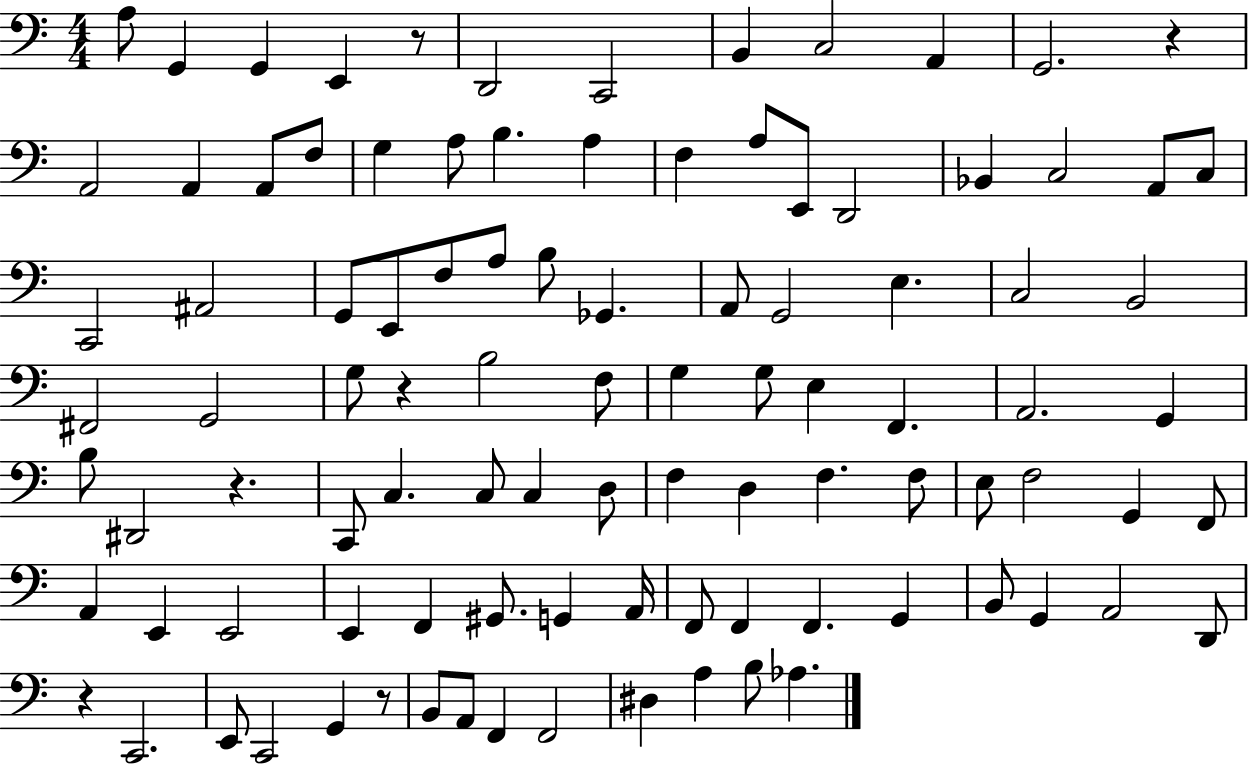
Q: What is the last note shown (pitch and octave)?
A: Ab3